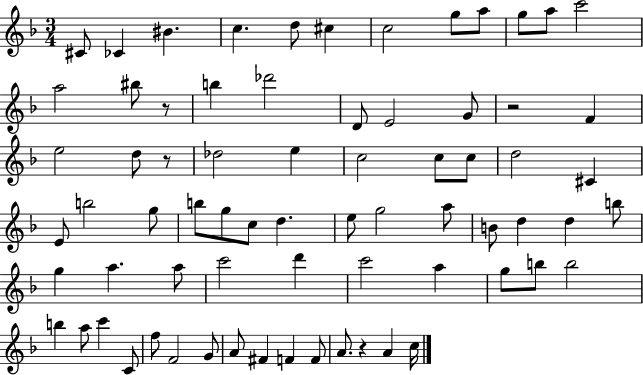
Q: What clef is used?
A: treble